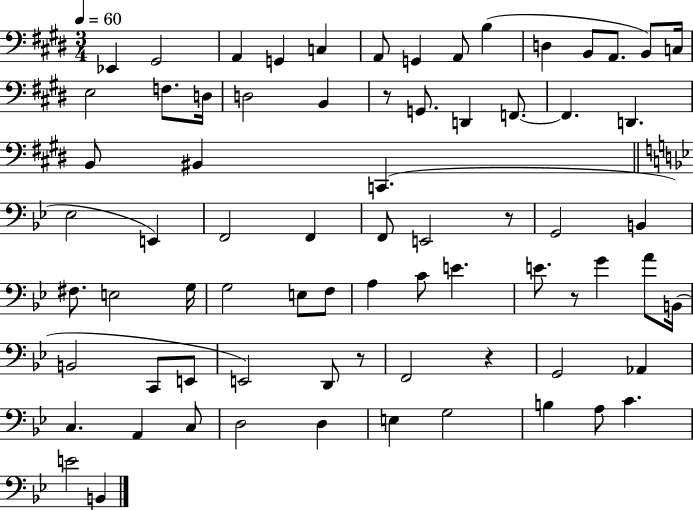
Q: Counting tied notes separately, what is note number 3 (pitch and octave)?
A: A2